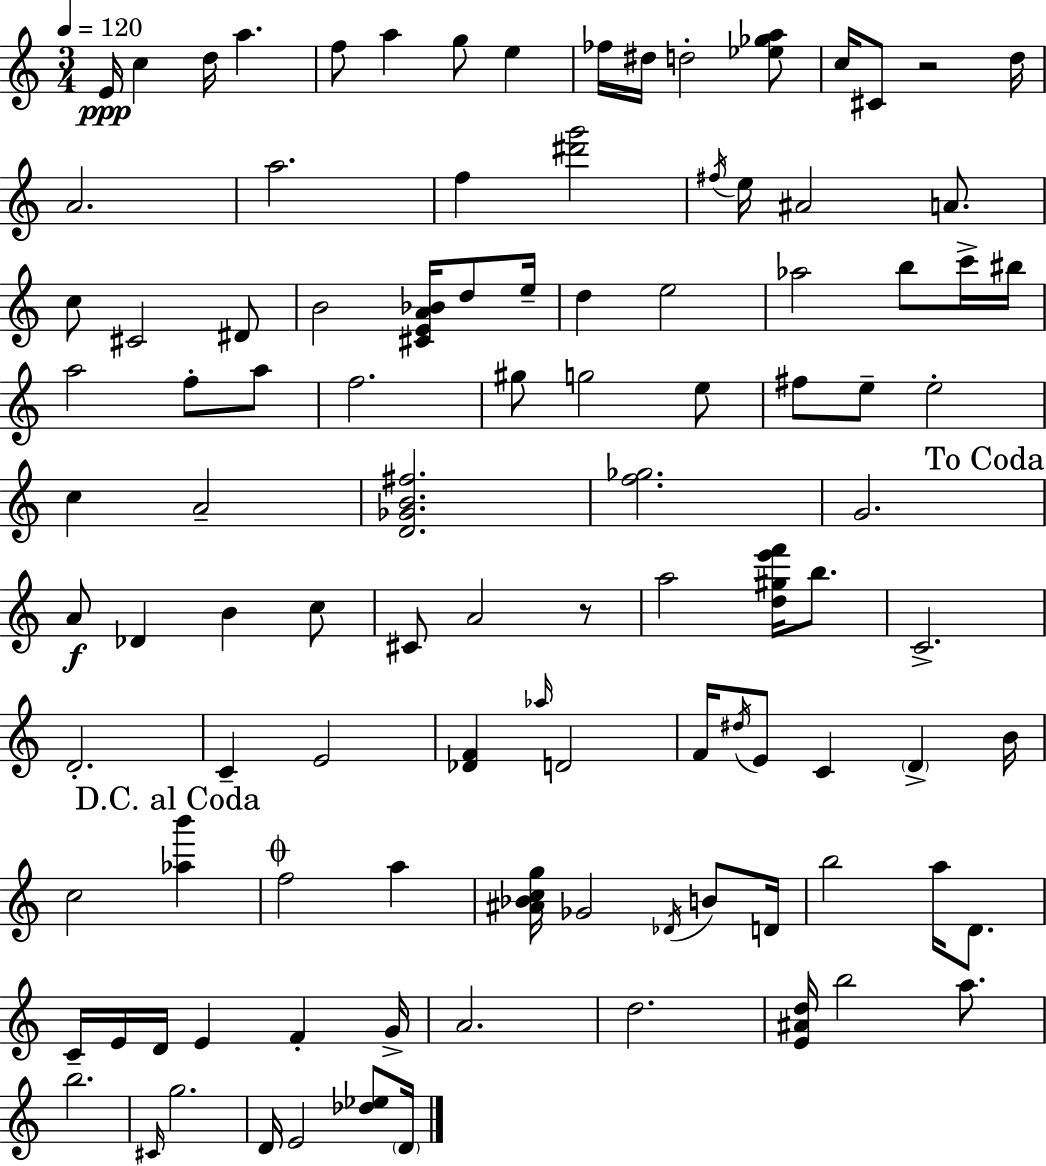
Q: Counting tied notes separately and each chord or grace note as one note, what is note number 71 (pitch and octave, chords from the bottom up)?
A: C4